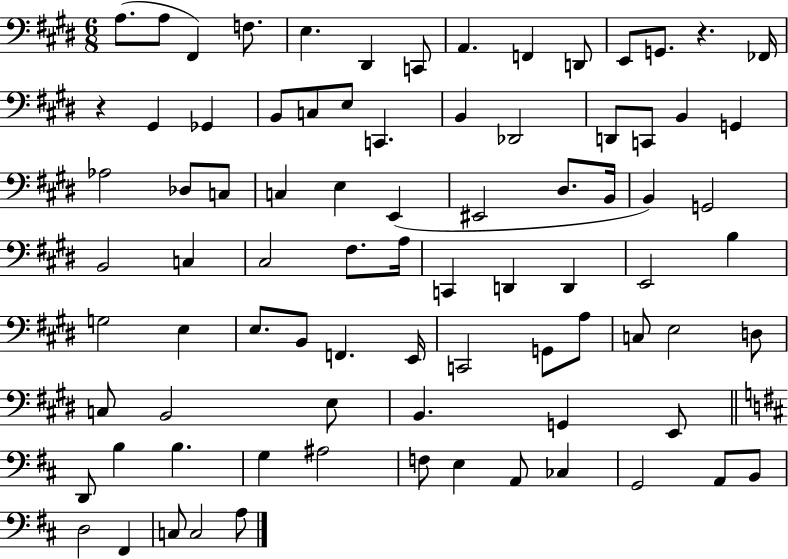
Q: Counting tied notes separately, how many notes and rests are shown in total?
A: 83